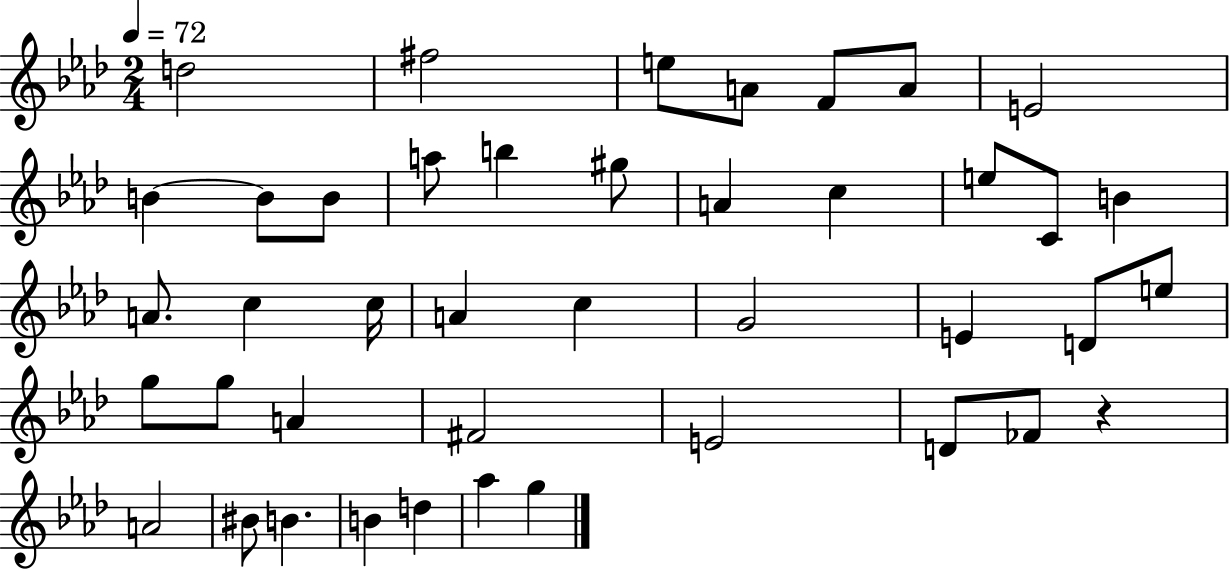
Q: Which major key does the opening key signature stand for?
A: Ab major